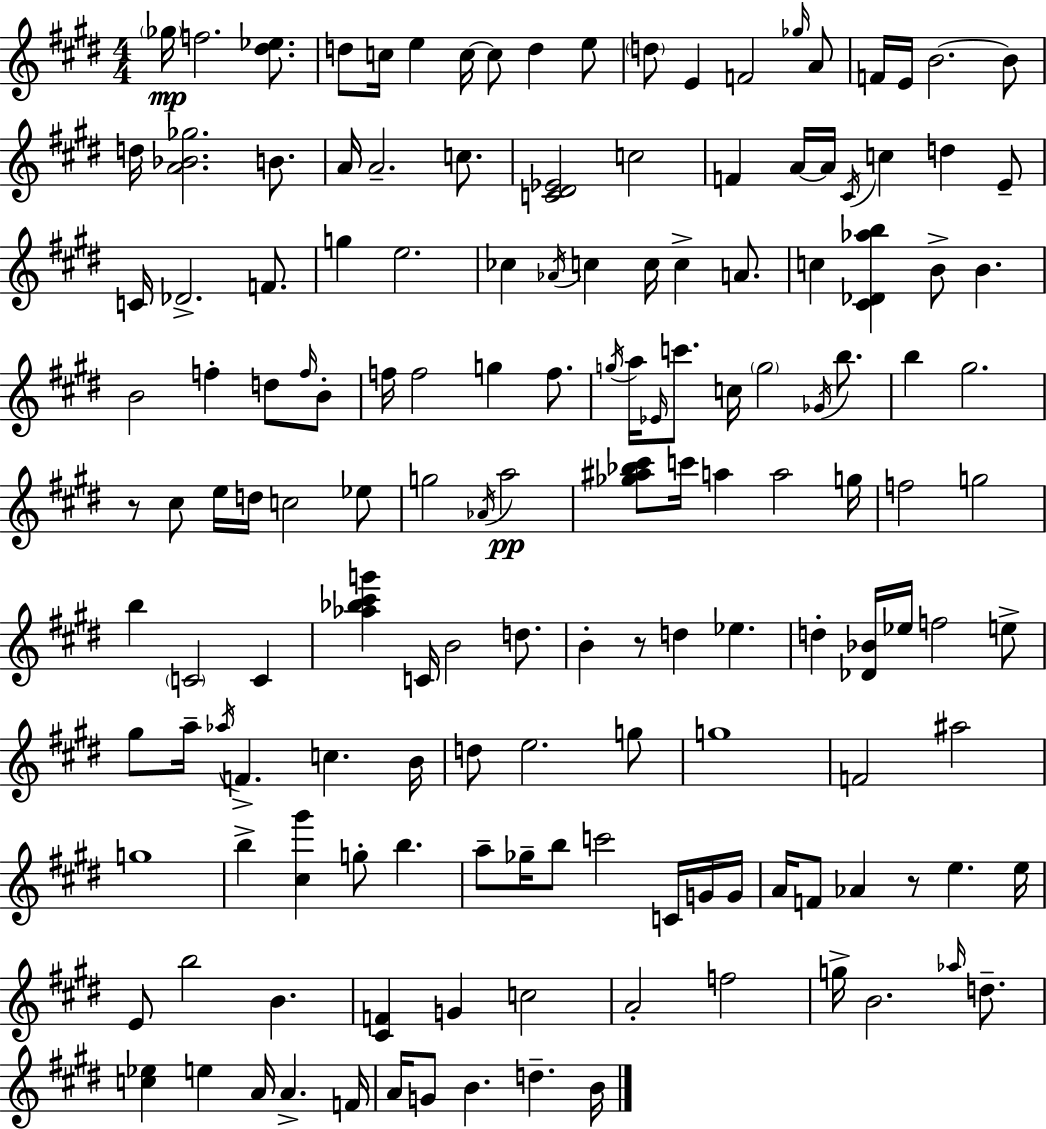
{
  \clef treble
  \numericTimeSignature
  \time 4/4
  \key e \major
  \parenthesize ges''16\mp f''2. <dis'' ees''>8. | d''8 c''16 e''4 c''16~ c''8 d''4 e''8 | \parenthesize d''8 e'4 f'2 \grace { ges''16 } a'8 | f'16 e'16 b'2.~ b'8 | \break d''16 <a' bes' ges''>2. b'8. | a'16 a'2.-- c''8. | <c' dis' ees'>2 c''2 | f'4 a'16~ a'16 \acciaccatura { cis'16 } c''4 d''4 e'8-- | \break c'16 des'2.-> f'8. | g''4 e''2. | ces''4 \acciaccatura { aes'16 } c''4 c''16 c''4-> a'8. | c''4 <cis' des' aes'' b''>4 b'8-> b'4. | \break b'2 f''4-. d''8 \grace { f''16 } b'8-. | f''16 f''2 g''4 f''8. | \acciaccatura { g''16 } a''16 \grace { ees'16 } c'''8. c''16 \parenthesize g''2 \acciaccatura { ges'16 } b''8. | b''4 gis''2. | \break r8 cis''8 e''16 d''16 c''2 ees''8 | g''2 \acciaccatura { aes'16 } a''2\pp | <ges'' ais'' bes'' cis'''>8 c'''16 a''4 a''2 g''16 | f''2 g''2 | \break b''4 \parenthesize c'2 c'4 | <aes'' bes'' cis''' g'''>4 c'16 b'2 d''8. | b'4-. r8 d''4 ees''4. | d''4-. <des' bes'>16 ees''16 f''2 e''8-> | \break gis''8 a''16-- \acciaccatura { aes''16 } f'4.-> c''4. b'16 | d''8 e''2. g''8 | g''1 | f'2 ais''2 | \break g''1 | b''4-> <cis'' gis'''>4 g''8-. b''4. | a''8-- ges''16-- b''8 c'''2 c'16 g'16 g'16 | a'16 f'8 aes'4 r8 e''4. e''16 | \break e'8 b''2 b'4. | <cis' f'>4 g'4 c''2 | a'2-. f''2 | g''16-> b'2. \grace { aes''16 } d''8.-- | \break <c'' ees''>4 e''4 a'16 a'4.-> f'16 | a'16 g'8 b'4. d''4.-- b'16 | \bar "|."
}